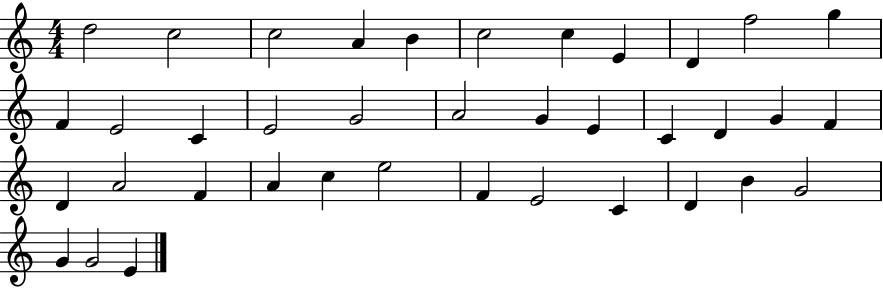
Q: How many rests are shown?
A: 0